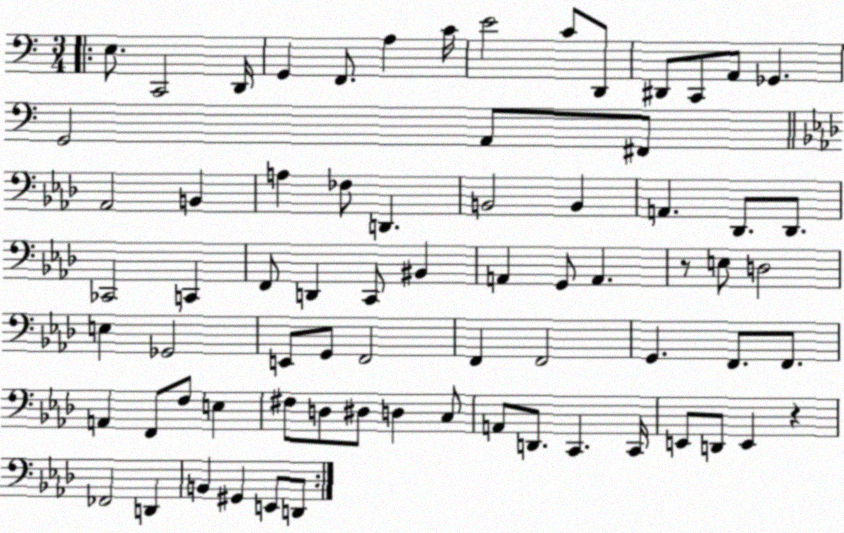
X:1
T:
M:3/4
L:1/8
K:C clef=bass
|: E,3/2 C,,4 D,,/2 | G,,2 F,,3/2 A,2 C/2 | E4 C D,, | ^D,, C,, A,, _G,,3 |
G,,4 A,, ^F,, ||
K:Fm clef=bass
A,,4 =B,,2 | =A,2 _F, =D,,3 | =B,,4 =B,,2 | =A,,3 D,,3/2 D,,3/2 |
_C,,4 =C,,2 | F,, =D,,2 C,, ^B,,2 | =A,,2 G,, =A,,3 | z =E, =D,4 |
=E,2 _G,,4 | =E,, G,, F,,4 | F,,2 F,,4 | G,,3 F,,3/2 F,,3/2 |
=A,,2 F,, F, =E,2 | ^F, =D, ^D, =D,2 C, | =A,, =D,,3/2 C,,3 C,,/2 | =E,, =D,, =E,,2 z2 |
_F,,4 =D,,2 | =B,,2 ^G,,2 =E,, =D,, :|